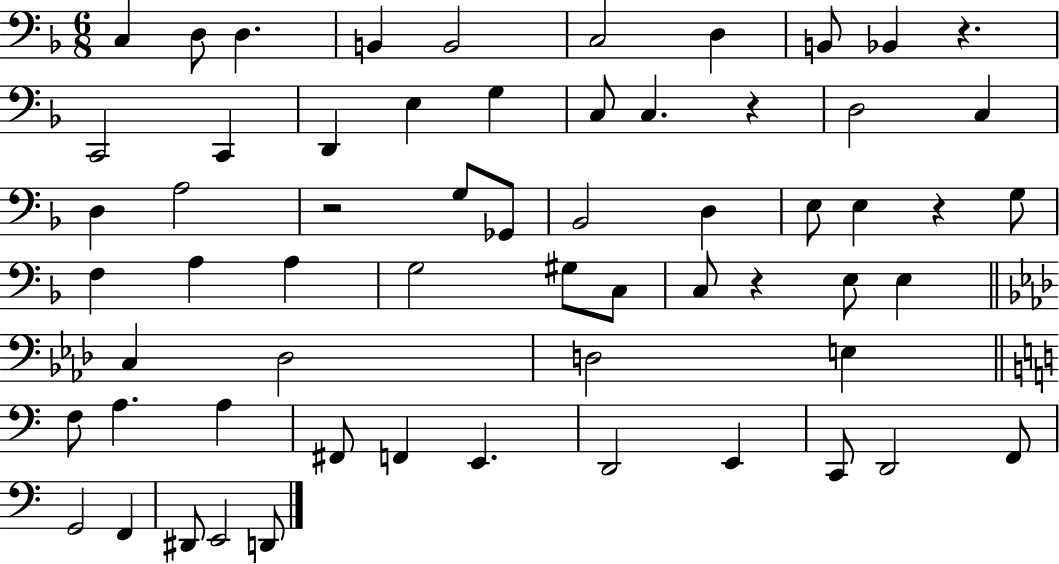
{
  \clef bass
  \numericTimeSignature
  \time 6/8
  \key f \major
  c4 d8 d4. | b,4 b,2 | c2 d4 | b,8 bes,4 r4. | \break c,2 c,4 | d,4 e4 g4 | c8 c4. r4 | d2 c4 | \break d4 a2 | r2 g8 ges,8 | bes,2 d4 | e8 e4 r4 g8 | \break f4 a4 a4 | g2 gis8 c8 | c8 r4 e8 e4 | \bar "||" \break \key aes \major c4 des2 | d2 e4 | \bar "||" \break \key a \minor f8 a4. a4 | fis,8 f,4 e,4. | d,2 e,4 | c,8 d,2 f,8 | \break g,2 f,4 | dis,8 e,2 d,8 | \bar "|."
}